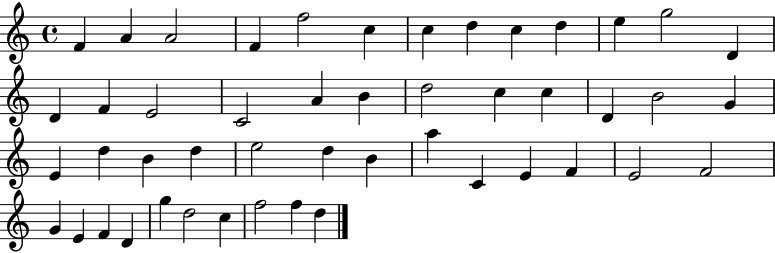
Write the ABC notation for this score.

X:1
T:
M:C
L:1/8
K:C
F2 A2 A4 | F2 f4 c2 | c2 d2 c2 d2 | e2 g4 D2 |
D2 F2 E4 | C4 A2 B2 | d4 c2 c2 | D2 B4 G2 |
E2 d2 B2 d2 | e4 d2 B2 | a2 C2 E2 F2 | E4 F4 |
G2 E2 F2 D2 | g2 d4 c2 | f4 f2 d2 |]